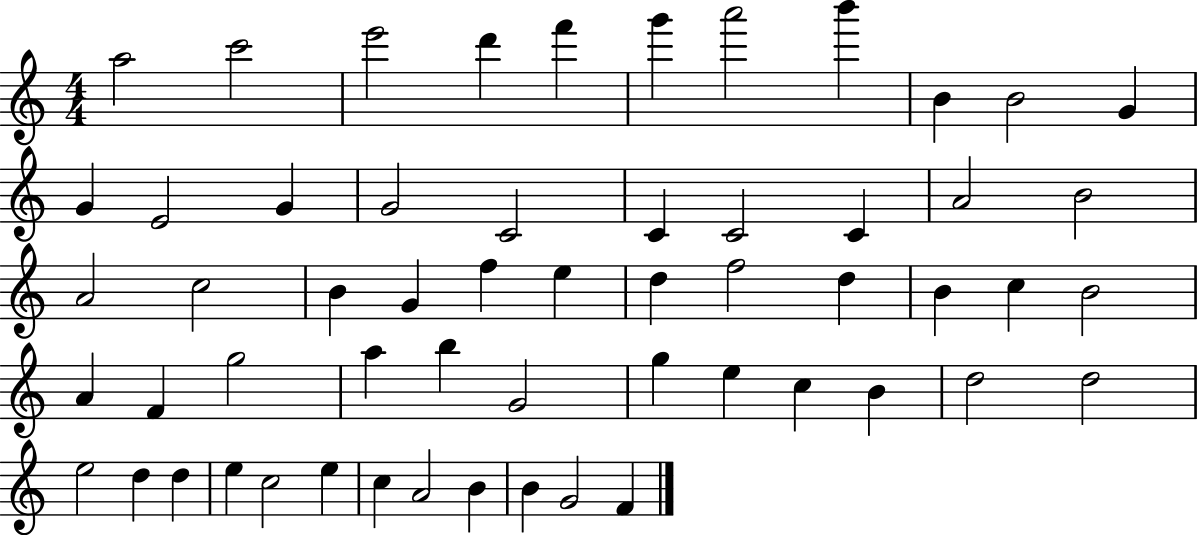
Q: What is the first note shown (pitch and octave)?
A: A5